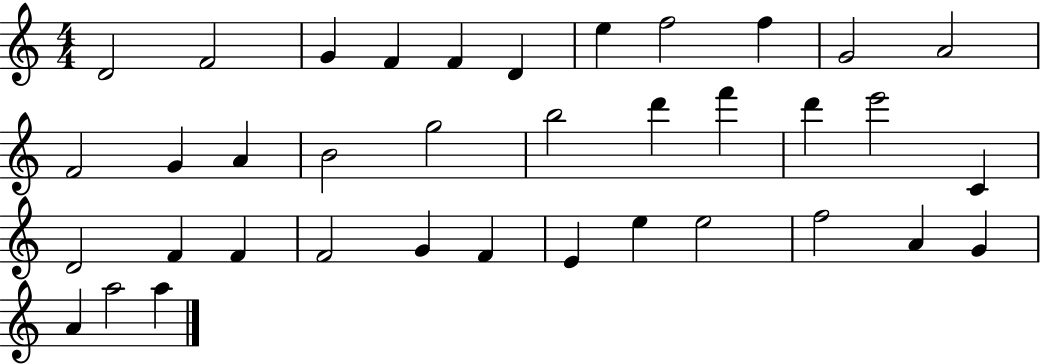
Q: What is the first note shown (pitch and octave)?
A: D4